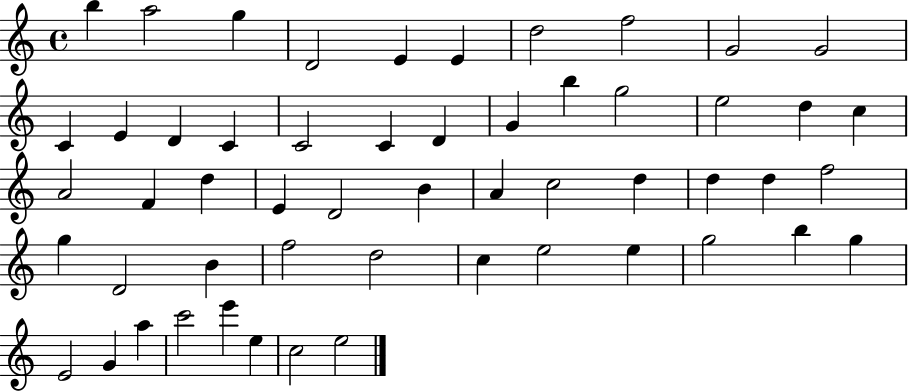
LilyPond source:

{
  \clef treble
  \time 4/4
  \defaultTimeSignature
  \key c \major
  b''4 a''2 g''4 | d'2 e'4 e'4 | d''2 f''2 | g'2 g'2 | \break c'4 e'4 d'4 c'4 | c'2 c'4 d'4 | g'4 b''4 g''2 | e''2 d''4 c''4 | \break a'2 f'4 d''4 | e'4 d'2 b'4 | a'4 c''2 d''4 | d''4 d''4 f''2 | \break g''4 d'2 b'4 | f''2 d''2 | c''4 e''2 e''4 | g''2 b''4 g''4 | \break e'2 g'4 a''4 | c'''2 e'''4 e''4 | c''2 e''2 | \bar "|."
}